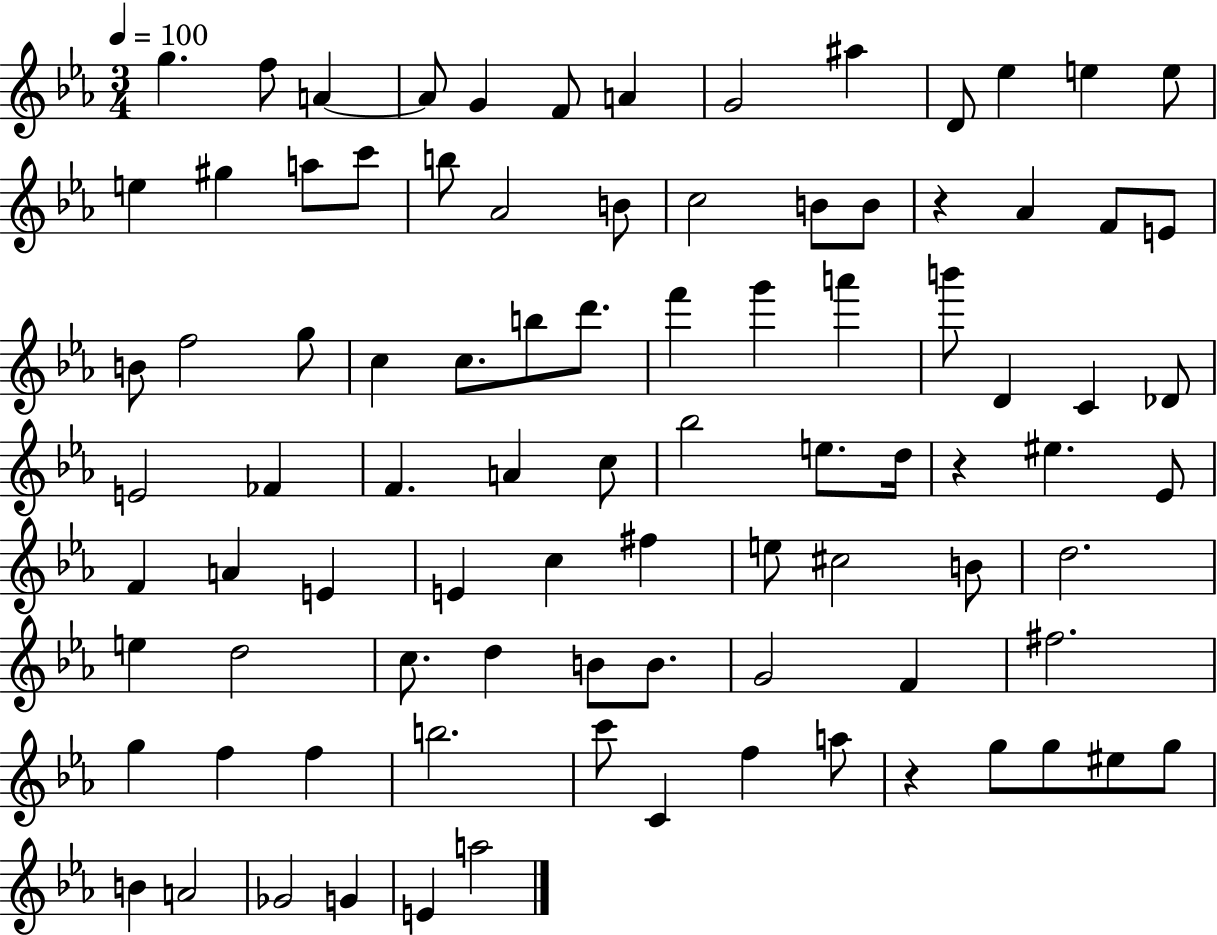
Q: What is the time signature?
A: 3/4